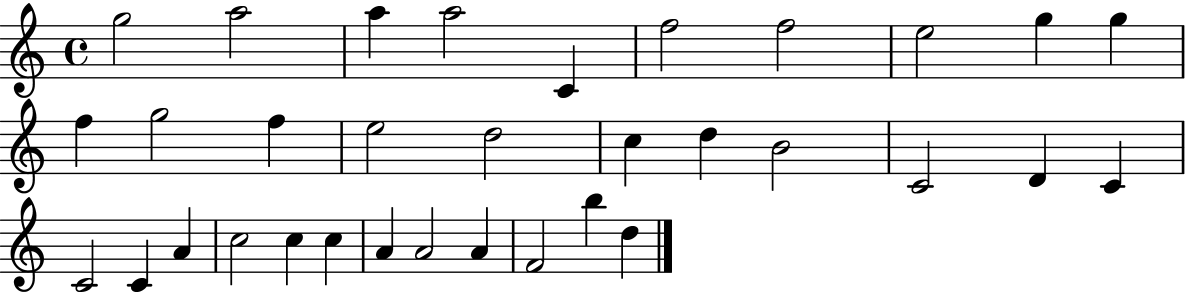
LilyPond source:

{
  \clef treble
  \time 4/4
  \defaultTimeSignature
  \key c \major
  g''2 a''2 | a''4 a''2 c'4 | f''2 f''2 | e''2 g''4 g''4 | \break f''4 g''2 f''4 | e''2 d''2 | c''4 d''4 b'2 | c'2 d'4 c'4 | \break c'2 c'4 a'4 | c''2 c''4 c''4 | a'4 a'2 a'4 | f'2 b''4 d''4 | \break \bar "|."
}